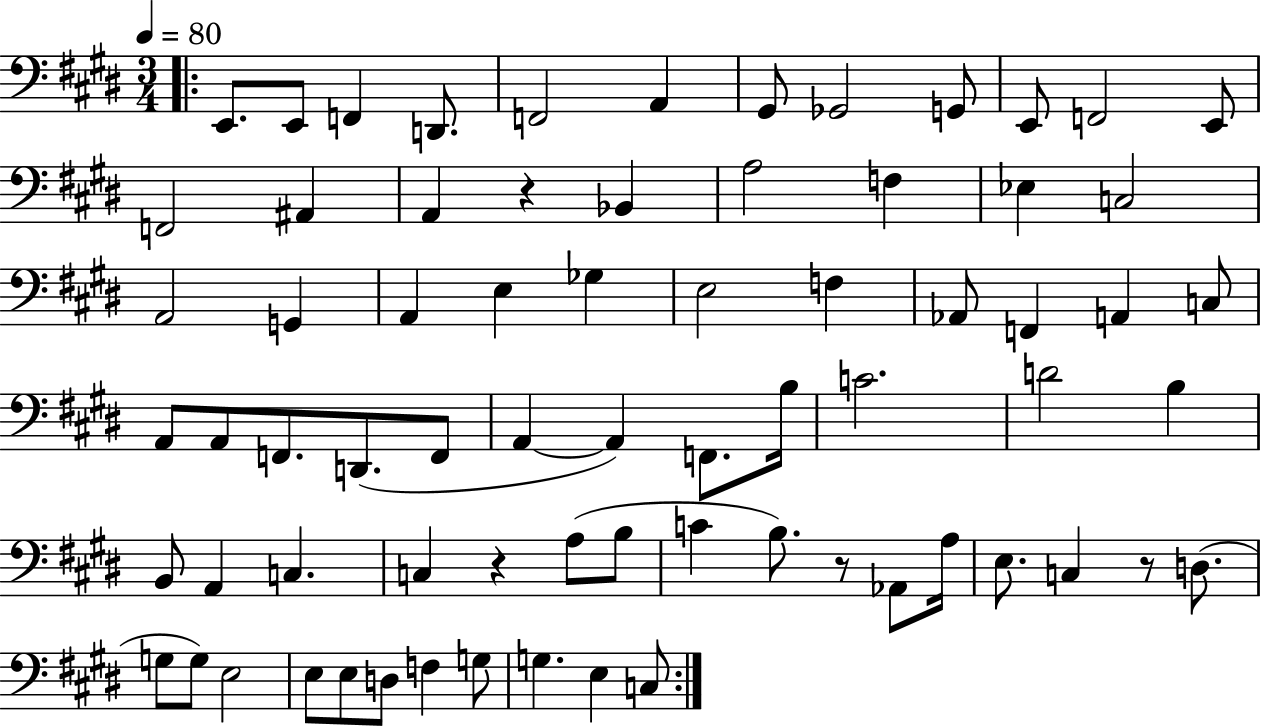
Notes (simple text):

E2/e. E2/e F2/q D2/e. F2/h A2/q G#2/e Gb2/h G2/e E2/e F2/h E2/e F2/h A#2/q A2/q R/q Bb2/q A3/h F3/q Eb3/q C3/h A2/h G2/q A2/q E3/q Gb3/q E3/h F3/q Ab2/e F2/q A2/q C3/e A2/e A2/e F2/e. D2/e. F2/e A2/q A2/q F2/e. B3/s C4/h. D4/h B3/q B2/e A2/q C3/q. C3/q R/q A3/e B3/e C4/q B3/e. R/e Ab2/e A3/s E3/e. C3/q R/e D3/e. G3/e G3/e E3/h E3/e E3/e D3/e F3/q G3/e G3/q. E3/q C3/e